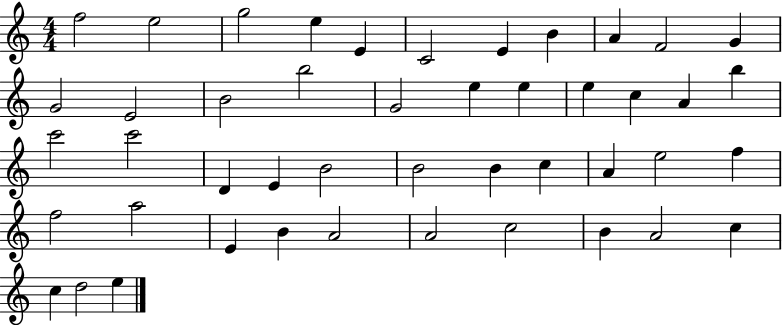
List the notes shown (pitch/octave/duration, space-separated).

F5/h E5/h G5/h E5/q E4/q C4/h E4/q B4/q A4/q F4/h G4/q G4/h E4/h B4/h B5/h G4/h E5/q E5/q E5/q C5/q A4/q B5/q C6/h C6/h D4/q E4/q B4/h B4/h B4/q C5/q A4/q E5/h F5/q F5/h A5/h E4/q B4/q A4/h A4/h C5/h B4/q A4/h C5/q C5/q D5/h E5/q